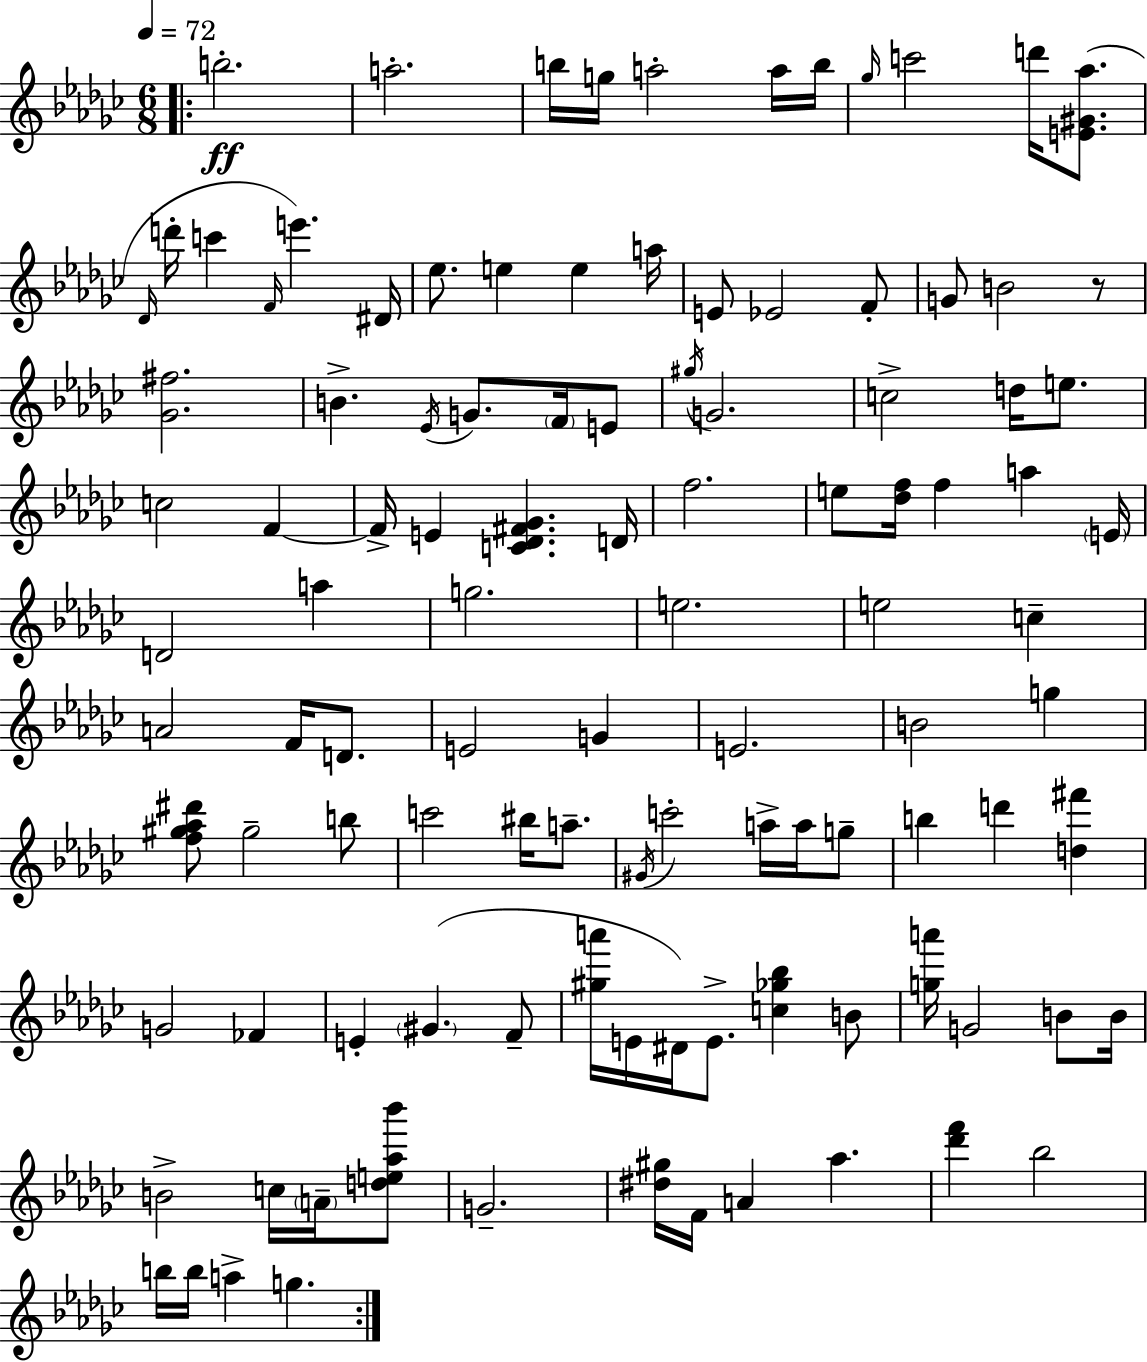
{
  \clef treble
  \numericTimeSignature
  \time 6/8
  \key ees \minor
  \tempo 4 = 72
  \repeat volta 2 { \bar ".|:" b''2.-.\ff | a''2.-. | b''16 g''16 a''2-. a''16 b''16 | \grace { ges''16 } c'''2 d'''16 <e' gis' aes''>8.( | \break \grace { des'16 } d'''16-. c'''4 \grace { f'16 } e'''4.) dis'16 | ees''8. e''4 e''4 a''16 | e'8 ees'2 f'8-. | g'8 b'2 r8 | \break <ges' fis''>2. | b'4.-> \acciaccatura { ees'16 } g'8. \parenthesize f'16 e'8 | \acciaccatura { gis''16 } g'2. | c''2-> d''16 e''8. | \break c''2 f'4~ | f'16-> e'4 <c' des' fis' ges'>4. d'16 | f''2. | e''8 <des'' f''>16 f''4 a''4 \parenthesize e'16 | \break d'2 a''4 | g''2. | e''2. | e''2 c''4-- | \break a'2 f'16 d'8. | e'2 g'4 | e'2. | b'2 g''4 | \break <f'' gis'' aes'' dis'''>8 gis''2-- b''8 | c'''2 bis''16 a''8.-- | \acciaccatura { gis'16 } c'''2-. a''16-> a''16 g''8-- | b''4 d'''4 <d'' fis'''>4 | \break g'2 fes'4 | e'4-. \parenthesize gis'4.( f'8-- | <gis'' a'''>16 e'16 dis'16) e'8.-> <c'' ges'' bes''>4 b'8 | <g'' a'''>16 g'2 b'8 b'16 | \break b'2-> c''16 \parenthesize a'16-- <d'' e'' aes'' bes'''>8 | g'2.-- | <dis'' gis''>16 f'16 a'4 aes''4. | <des''' f'''>4 bes''2 | \break b''16 b''16 a''4-> g''4. | }
}